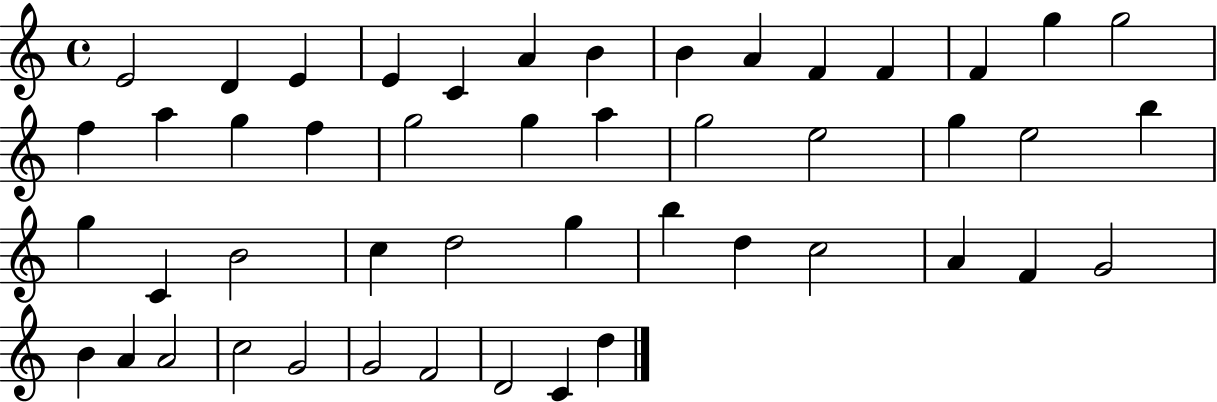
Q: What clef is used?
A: treble